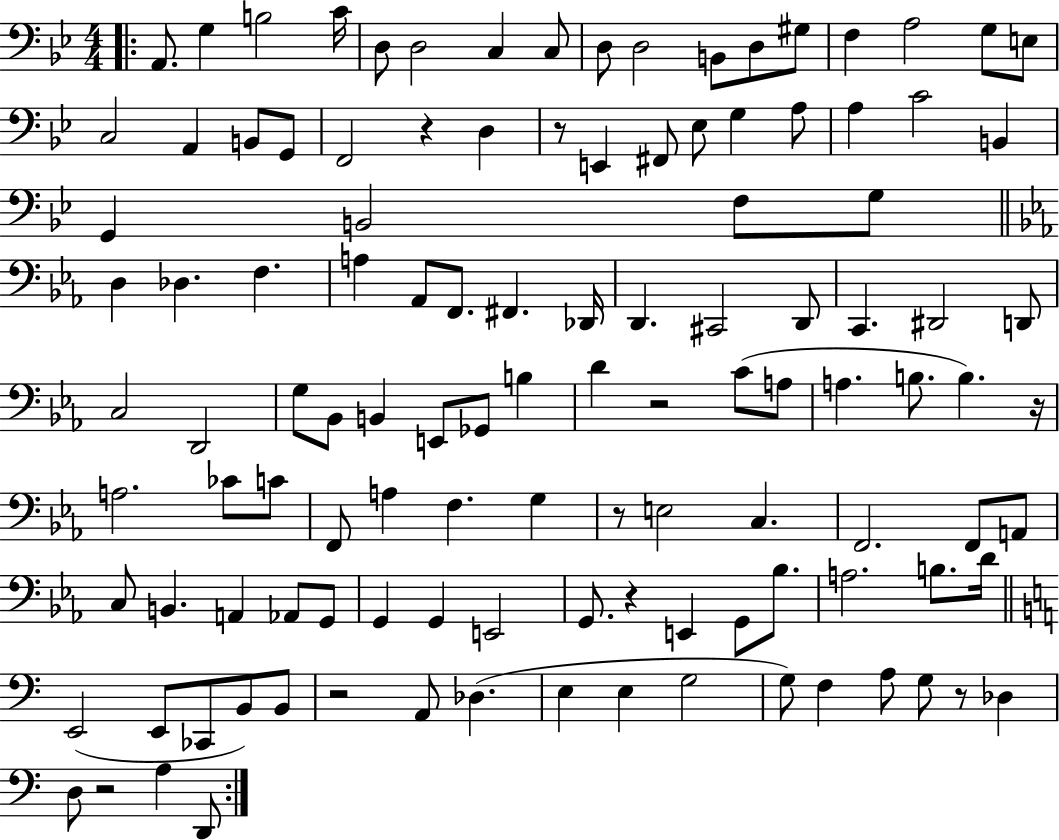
A2/e. G3/q B3/h C4/s D3/e D3/h C3/q C3/e D3/e D3/h B2/e D3/e G#3/e F3/q A3/h G3/e E3/e C3/h A2/q B2/e G2/e F2/h R/q D3/q R/e E2/q F#2/e Eb3/e G3/q A3/e A3/q C4/h B2/q G2/q B2/h F3/e G3/e D3/q Db3/q. F3/q. A3/q Ab2/e F2/e. F#2/q. Db2/s D2/q. C#2/h D2/e C2/q. D#2/h D2/e C3/h D2/h G3/e Bb2/e B2/q E2/e Gb2/e B3/q D4/q R/h C4/e A3/e A3/q. B3/e. B3/q. R/s A3/h. Cb4/e C4/e F2/e A3/q F3/q. G3/q R/e E3/h C3/q. F2/h. F2/e A2/e C3/e B2/q. A2/q Ab2/e G2/e G2/q G2/q E2/h G2/e. R/q E2/q G2/e Bb3/e. A3/h. B3/e. D4/s E2/h E2/e Cb2/e B2/e B2/e R/h A2/e Db3/q. E3/q E3/q G3/h G3/e F3/q A3/e G3/e R/e Db3/q D3/e R/h A3/q D2/e